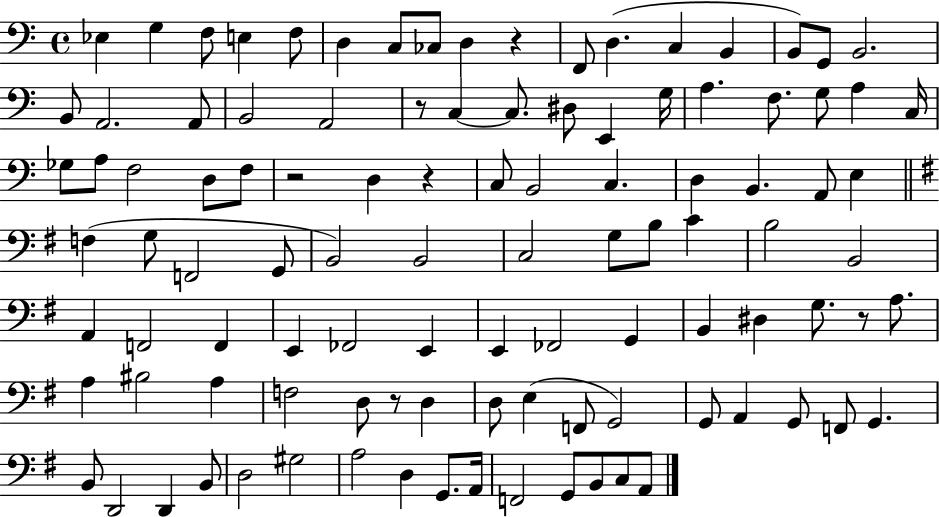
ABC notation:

X:1
T:
M:C
L:1/8
K:C clef=bass
_E,2 G,2 F, =E,2 F, | D,2 C, _C, D,2 z2 | F,, (D,3 C,2 B,,2 | B,,) G,, B,,6 |
B,, A,,6 A,, | B,,4 A,,4 | z C,2- C,3/2 ^D, E,,2 G,/2 | A,3 F,3/2 G, A,2 C,/2 |
_G, A, F,4 D, F, | z4 D,2 z2 | C, B,,4 C,3 | D,2 B,,3 A,, E,2 ||
K:G clef=bass
(=F,2 G, =F,,4 G,, | B,,4) B,,4 | C,4 G, B, C2 | B,4 B,,4 |
A,,2 =F,,4 =F,,2 | E,,2 _F,,4 E,,2 | E,,2 _F,,4 G,,2 | B,,2 ^D,2 G,3/2 z A,3/2 |
A,2 ^B,4 A,2 | =F,4 D, z D,2 | D, (E,2 =F,, G,,4) | G,, A,,2 G,, =F,, G,,3 |
B,, D,,4 D,,2 B,, | D,4 ^G,4 | A,4 D,2 G,,3/2 A,,/2 | =F,,4 G,, B,, C, A,, |]